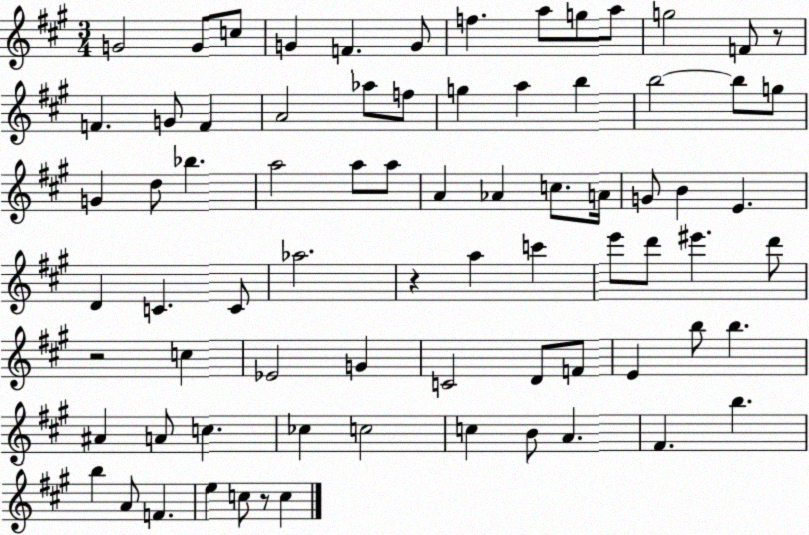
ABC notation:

X:1
T:
M:3/4
L:1/8
K:A
=G4 =G =c | =G2 =F3 =G | =f3 a =g a | =g4 =F z |
=F3 =G =F2 | A4 _a =f | =g2 a2 b2 | b4- b =g |
=G2 d _b3 | a4 a a | A2 _A2 =c3/2 =A/2 | =G B2 E3 |
D2 =C3 =C | _a6 | z2 a2 =c'2 | e' d' ^e'3 d' |
z4 =c2 | _E4 =G2 | =C4 D =F | E2 b b3 |
^A2 =A =c3 | _c2 =c4 | =c2 B A3 | F3 b3 |
b2 A =F3 | e2 =c z =c2 |]